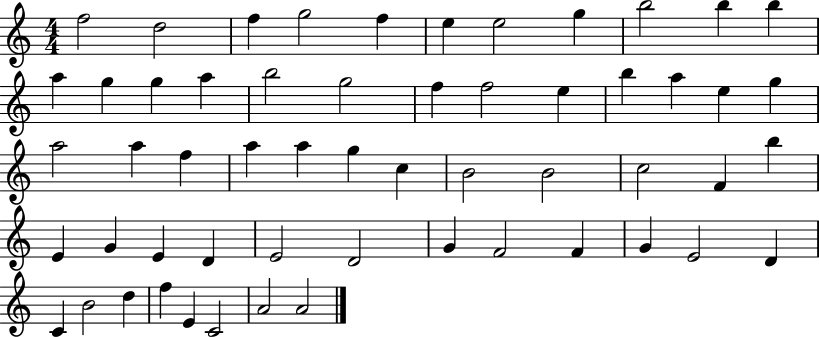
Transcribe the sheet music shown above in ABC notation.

X:1
T:
M:4/4
L:1/8
K:C
f4 d4 | f2 g4 f2 | e2 e4 g2 | b4 b2 b2 |
a2 g2 g2 a2 | b4 g4 | f2 f4 e2 | b2 a2 e2 g2 |
a4 a2 f2 | a2 a2 g2 c2 | B4 B4 | c4 F2 b2 |
E2 G2 E2 D2 | E4 D4 | G2 F4 F2 | G2 E4 D2 |
C2 B4 d2 | f2 E2 C4 | A4 A4 |]